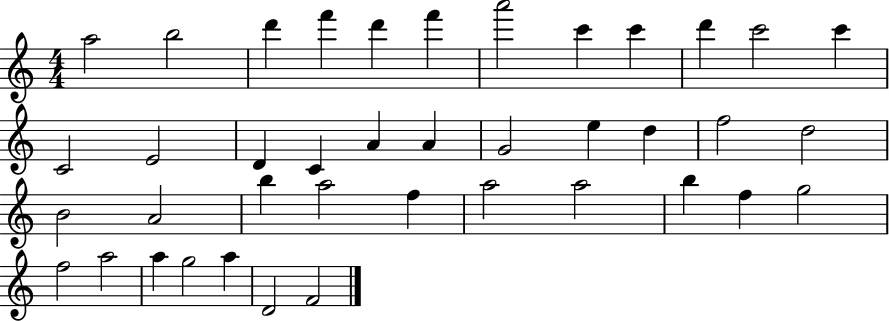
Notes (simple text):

A5/h B5/h D6/q F6/q D6/q F6/q A6/h C6/q C6/q D6/q C6/h C6/q C4/h E4/h D4/q C4/q A4/q A4/q G4/h E5/q D5/q F5/h D5/h B4/h A4/h B5/q A5/h F5/q A5/h A5/h B5/q F5/q G5/h F5/h A5/h A5/q G5/h A5/q D4/h F4/h